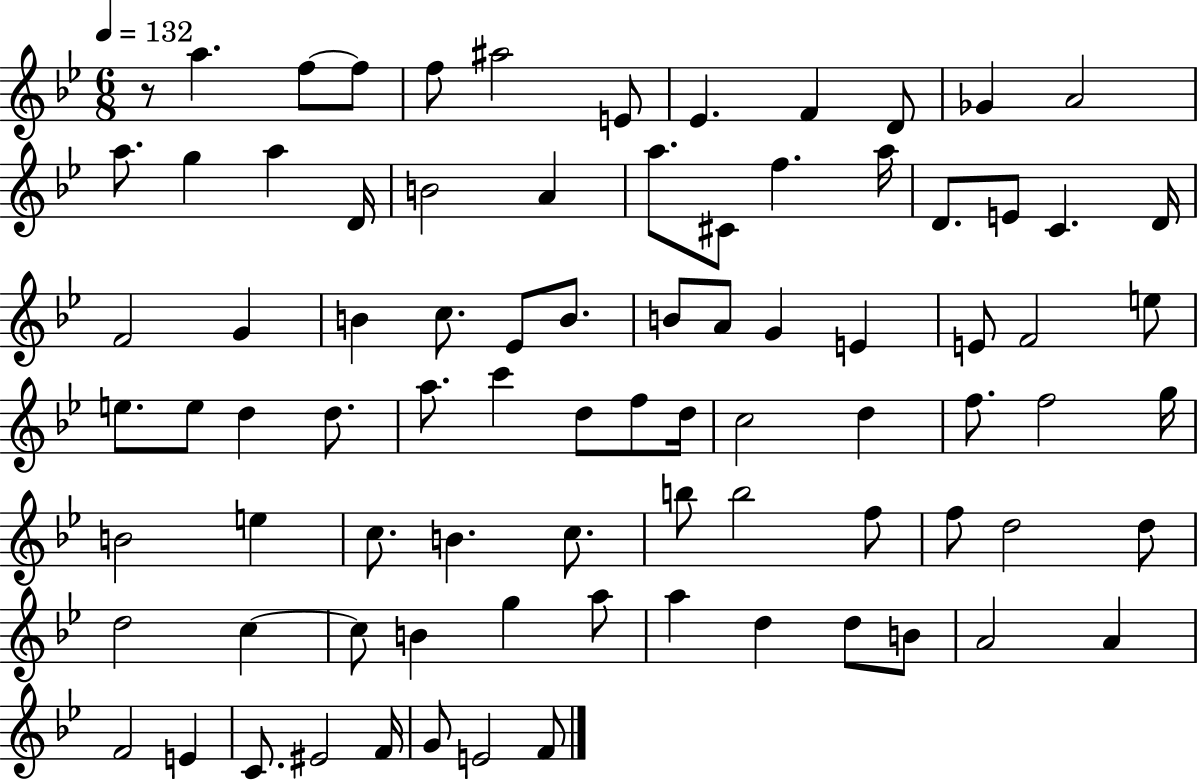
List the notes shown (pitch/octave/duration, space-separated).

R/e A5/q. F5/e F5/e F5/e A#5/h E4/e Eb4/q. F4/q D4/e Gb4/q A4/h A5/e. G5/q A5/q D4/s B4/h A4/q A5/e. C#4/e F5/q. A5/s D4/e. E4/e C4/q. D4/s F4/h G4/q B4/q C5/e. Eb4/e B4/e. B4/e A4/e G4/q E4/q E4/e F4/h E5/e E5/e. E5/e D5/q D5/e. A5/e. C6/q D5/e F5/e D5/s C5/h D5/q F5/e. F5/h G5/s B4/h E5/q C5/e. B4/q. C5/e. B5/e B5/h F5/e F5/e D5/h D5/e D5/h C5/q C5/e B4/q G5/q A5/e A5/q D5/q D5/e B4/e A4/h A4/q F4/h E4/q C4/e. E#4/h F4/s G4/e E4/h F4/e